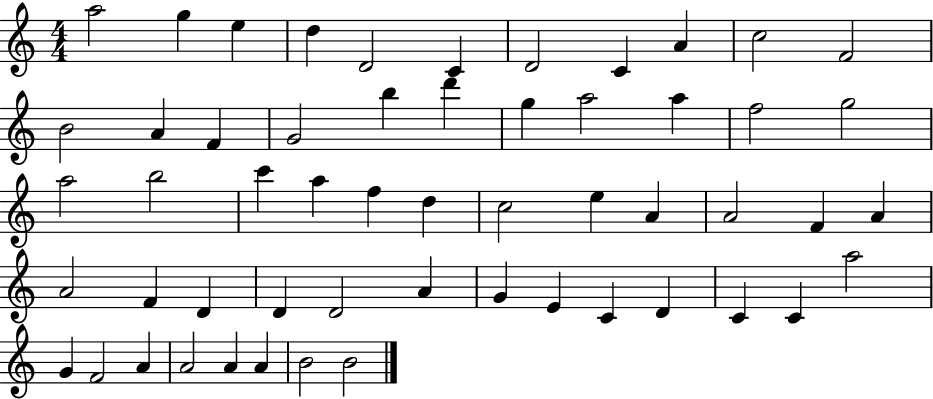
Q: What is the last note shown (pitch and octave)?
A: B4